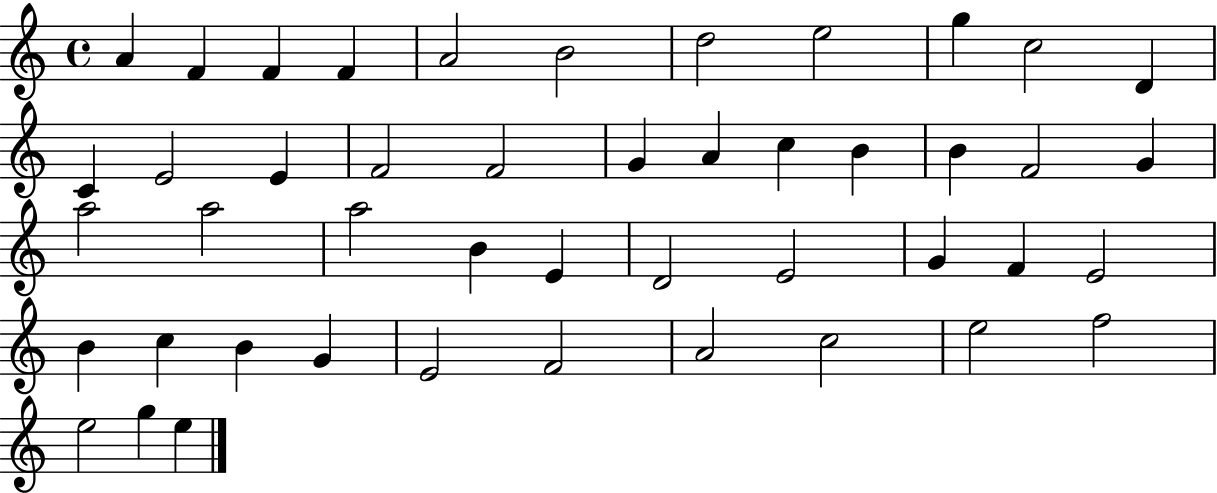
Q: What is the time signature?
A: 4/4